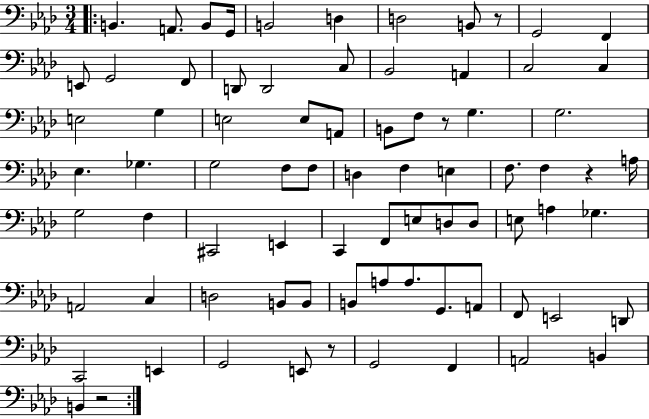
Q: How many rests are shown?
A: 5